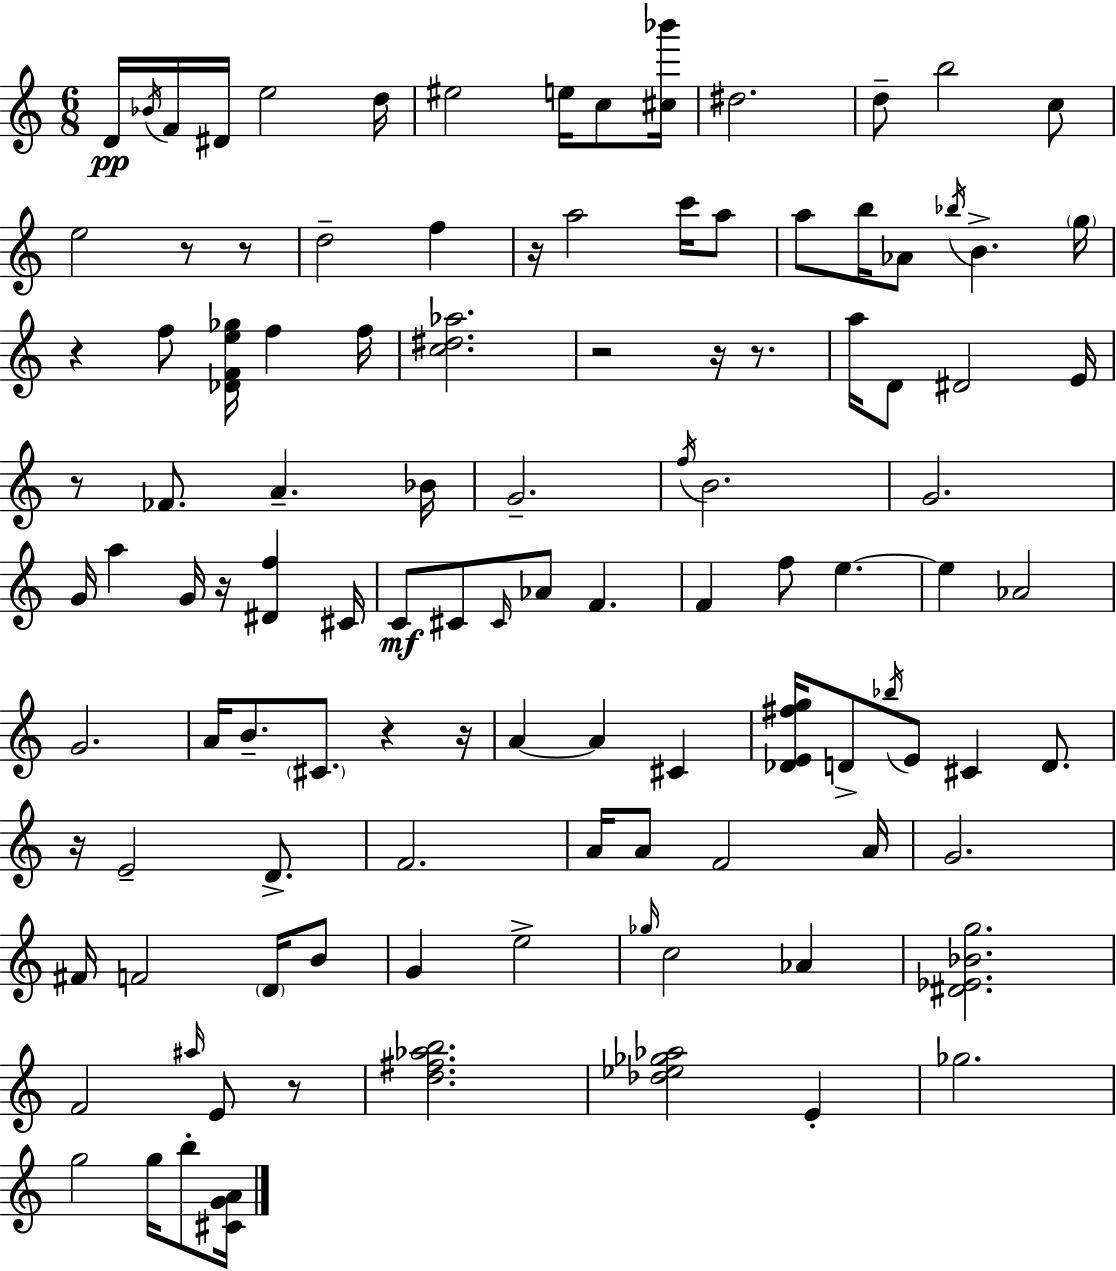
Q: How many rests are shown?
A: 13